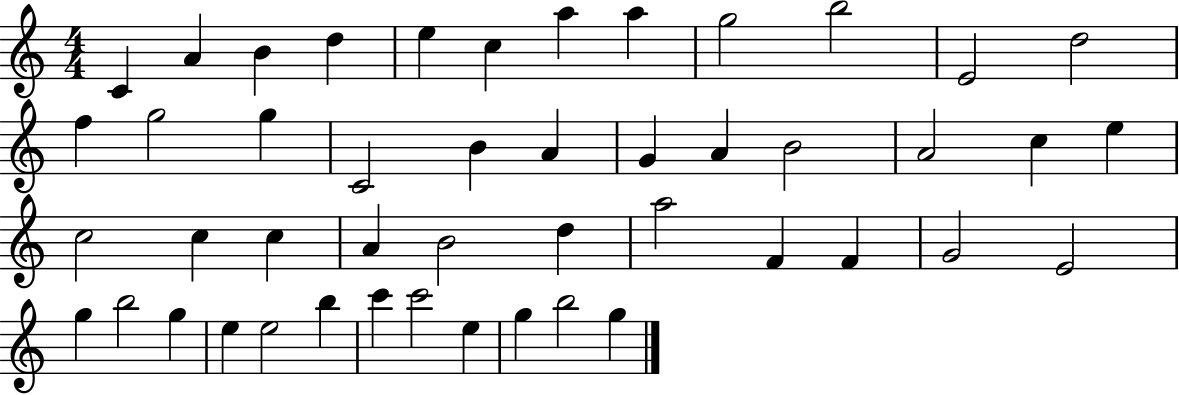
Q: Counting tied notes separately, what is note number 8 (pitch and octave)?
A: A5